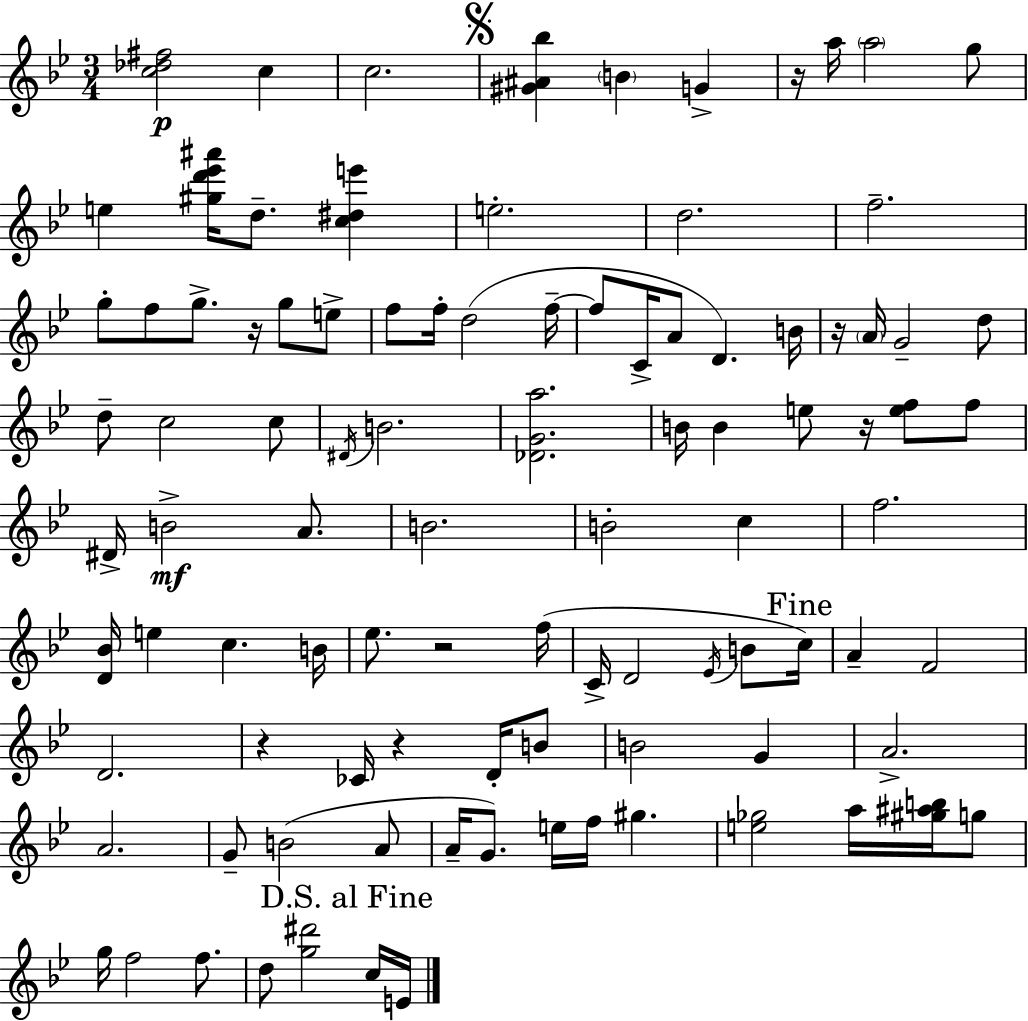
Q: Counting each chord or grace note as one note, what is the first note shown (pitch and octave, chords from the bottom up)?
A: [C5,Db5,F#5]